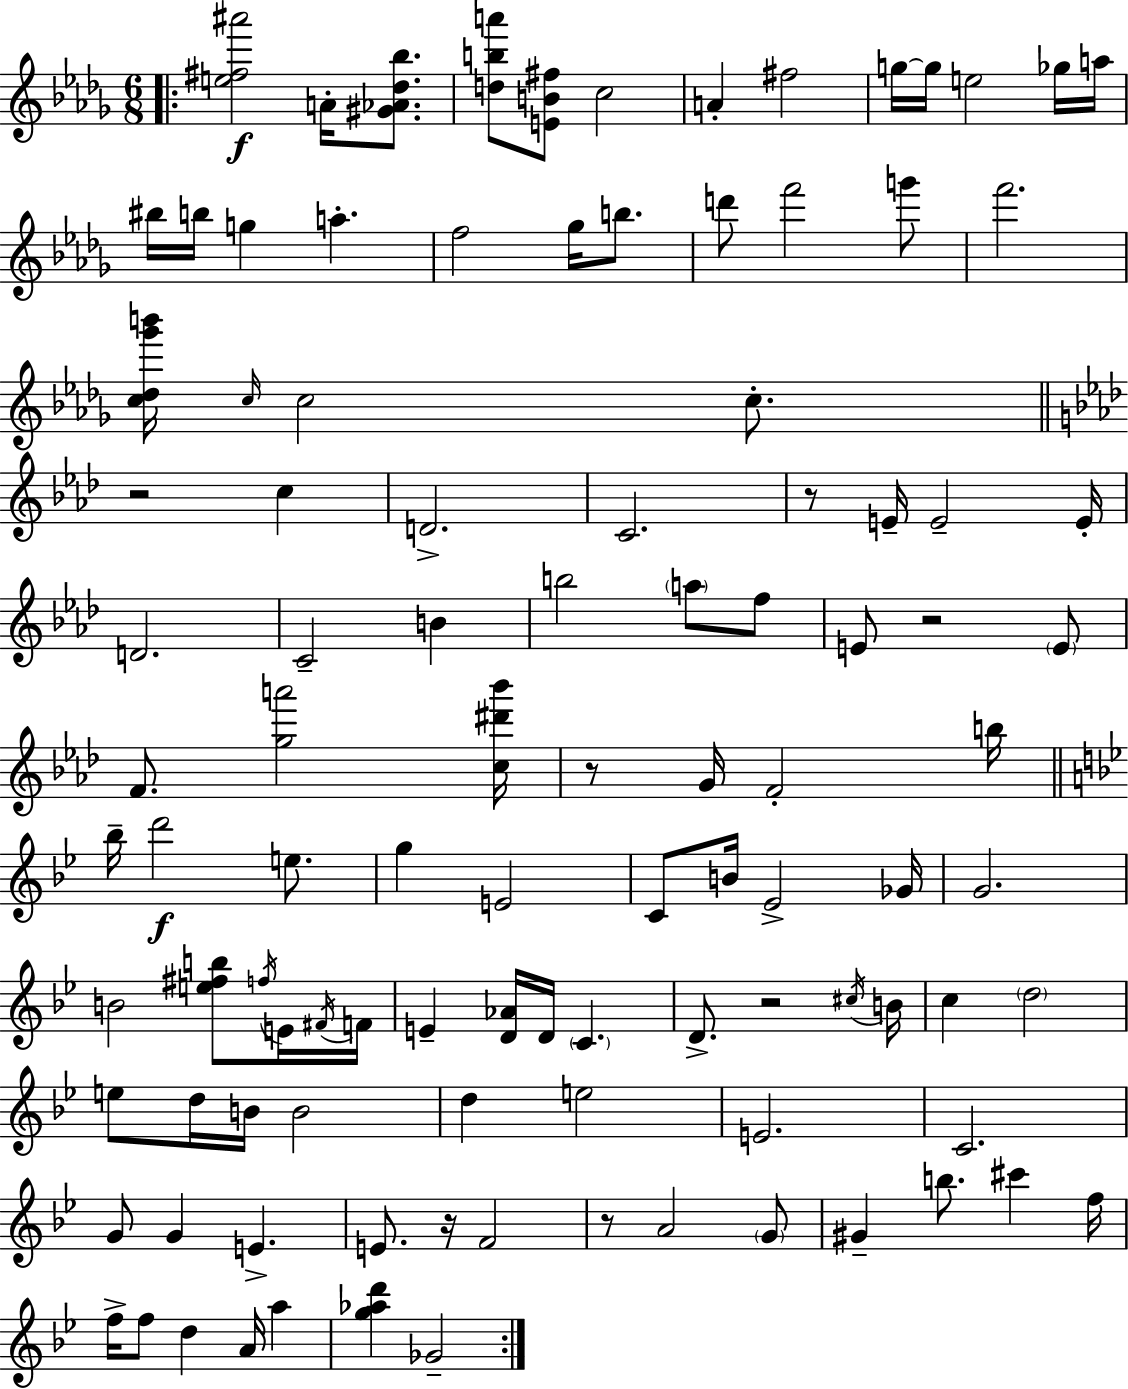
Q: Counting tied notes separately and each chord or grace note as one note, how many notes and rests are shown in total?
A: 106